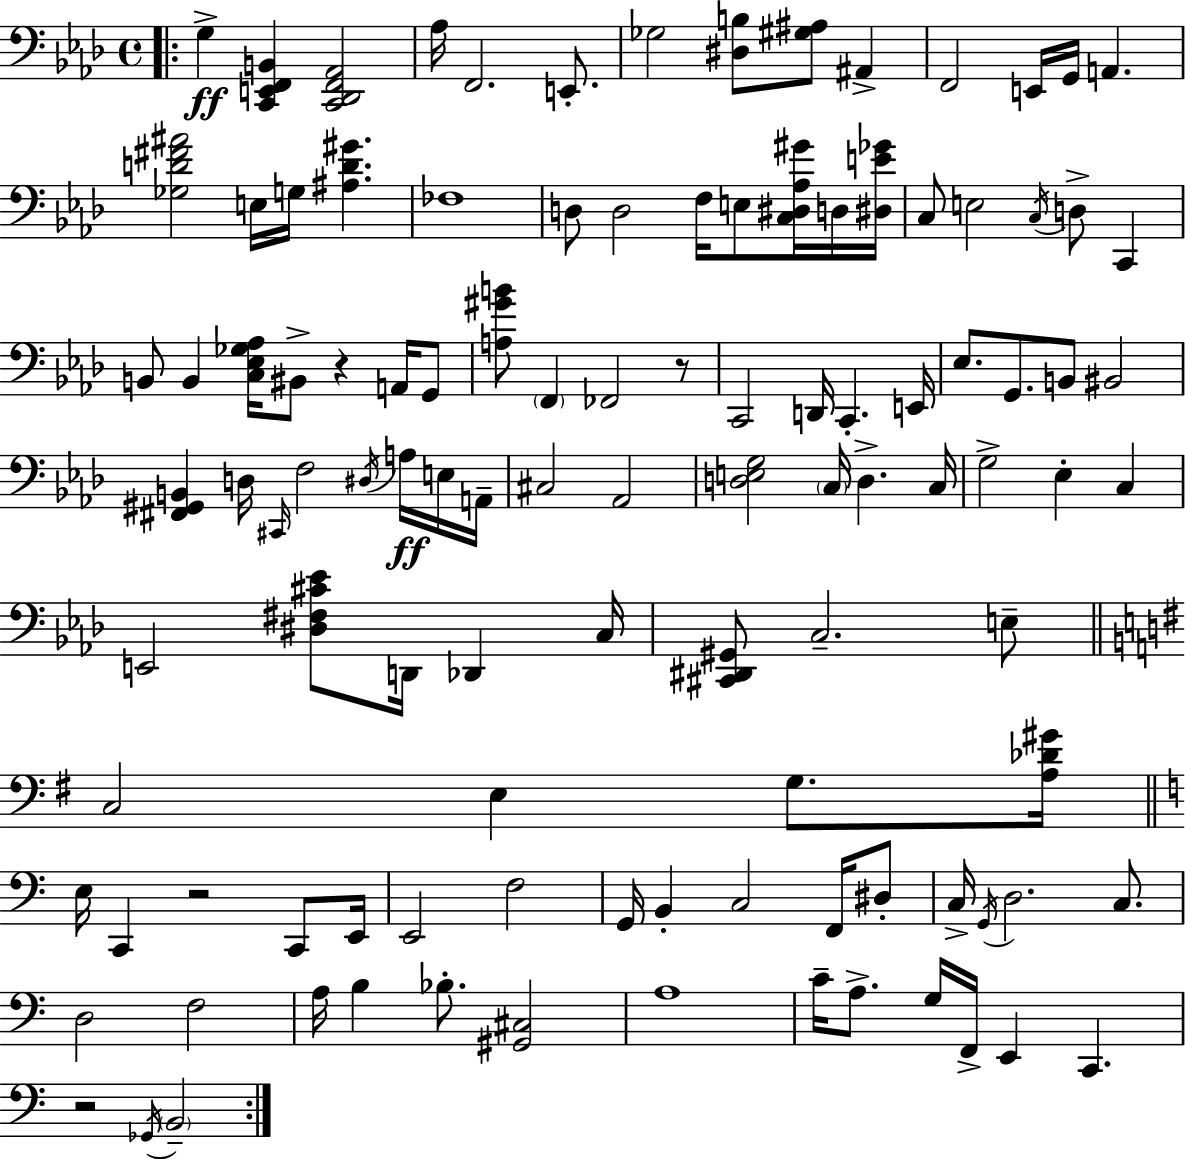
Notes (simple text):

G3/q [C2,E2,F2,B2]/q [C2,Db2,F2,Ab2]/h Ab3/s F2/h. E2/e. Gb3/h [D#3,B3]/e [G#3,A#3]/e A#2/q F2/h E2/s G2/s A2/q. [Gb3,D4,F#4,A#4]/h E3/s G3/s [A#3,D4,G#4]/q. Fb3/w D3/e D3/h F3/s E3/e [C3,D#3,Ab3,G#4]/s D3/s [D#3,E4,Gb4]/s C3/e E3/h {C3/s} D3/e C2/q B2/e B2/q [C3,Eb3,Gb3,Ab3]/s B#2/e R/q A2/s G2/e [A3,G#4,B4]/e F2/q Fb2/h R/e C2/h D2/s C2/q. E2/s Eb3/e. G2/e. B2/e B#2/h [F#2,G#2,B2]/q D3/s {C#2/s} F3/h {D#3/s} A3/s E3/s A2/s C#3/h Ab2/h [D3,E3,G3]/h C3/s D3/q. C3/s G3/h Eb3/q C3/q E2/h [D#3,F#3,C#4,Eb4]/e D2/s Db2/q C3/s [C#2,D#2,G#2]/e C3/h. E3/e C3/h E3/q G3/e. [A3,Db4,G#4]/s E3/s C2/q R/h C2/e E2/s E2/h F3/h G2/s B2/q C3/h F2/s D#3/e C3/s {G2/s} D3/h. C3/e. D3/h F3/h A3/s B3/q Bb3/e. [G#2,C#3]/h A3/w C4/s A3/e. G3/s F2/s E2/q C2/q. R/h {Gb2/s} B2/h